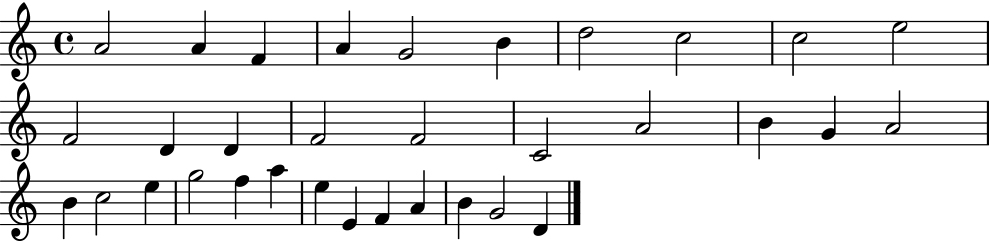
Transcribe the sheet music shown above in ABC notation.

X:1
T:
M:C
L:1/8
K:C
A4 A2 F2 | A2 G4 B2 | d4 c4 | c4 e4 |
F4 D2 D2 | F4 F4 | C4 A4 | B2 G2 A4 |
B2 c4 e2 | g4 f2 a2 | e2 E2 F2 A2 | B2 G4 D2 |]